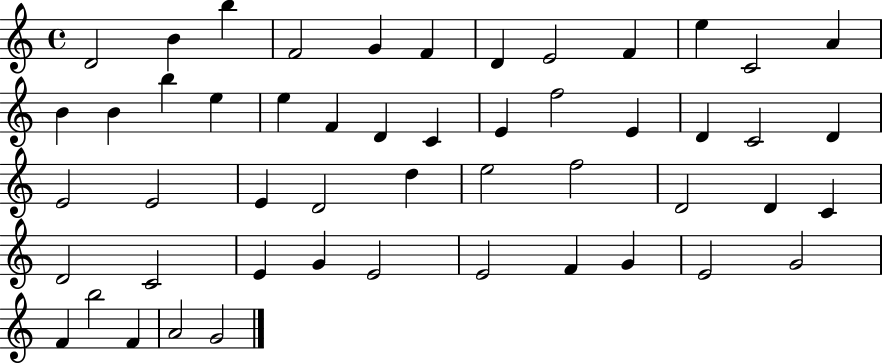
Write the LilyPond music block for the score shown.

{
  \clef treble
  \time 4/4
  \defaultTimeSignature
  \key c \major
  d'2 b'4 b''4 | f'2 g'4 f'4 | d'4 e'2 f'4 | e''4 c'2 a'4 | \break b'4 b'4 b''4 e''4 | e''4 f'4 d'4 c'4 | e'4 f''2 e'4 | d'4 c'2 d'4 | \break e'2 e'2 | e'4 d'2 d''4 | e''2 f''2 | d'2 d'4 c'4 | \break d'2 c'2 | e'4 g'4 e'2 | e'2 f'4 g'4 | e'2 g'2 | \break f'4 b''2 f'4 | a'2 g'2 | \bar "|."
}